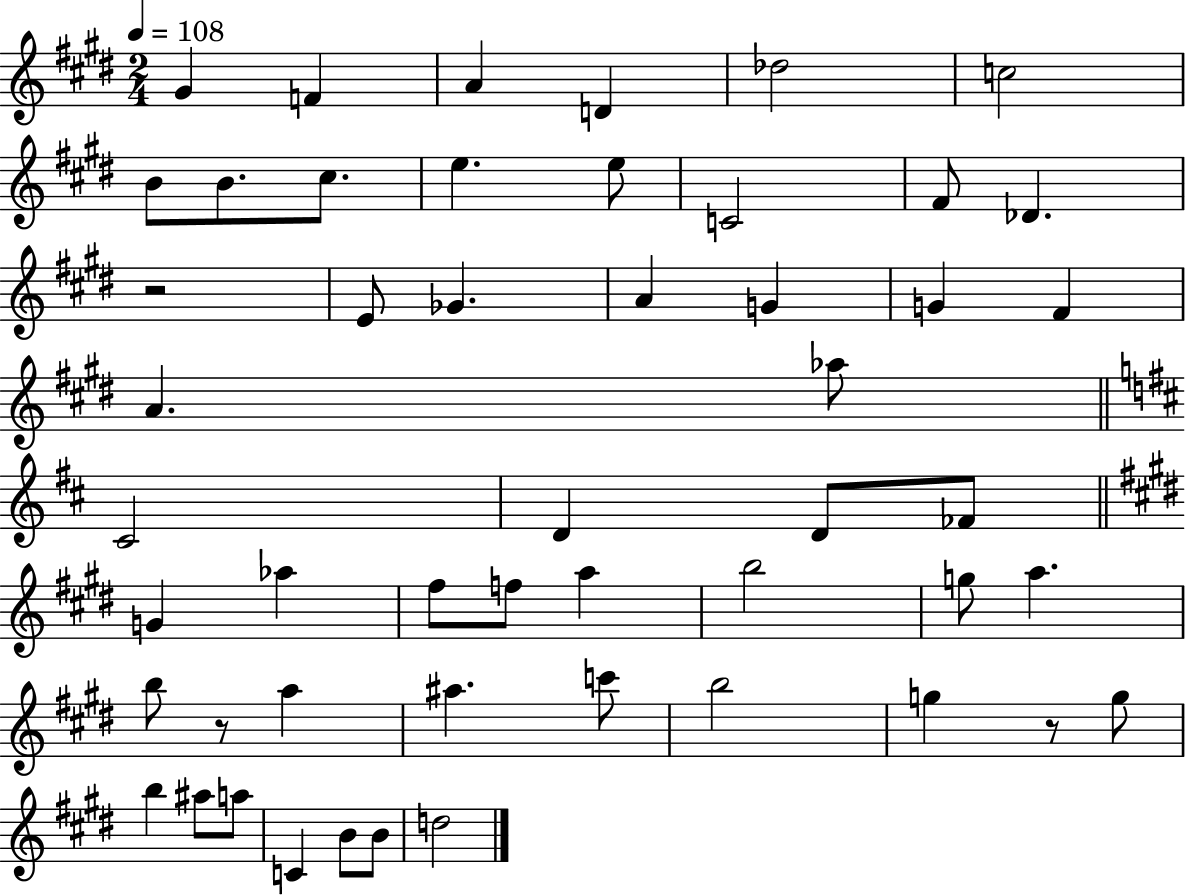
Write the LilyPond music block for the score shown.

{
  \clef treble
  \numericTimeSignature
  \time 2/4
  \key e \major
  \tempo 4 = 108
  gis'4 f'4 | a'4 d'4 | des''2 | c''2 | \break b'8 b'8. cis''8. | e''4. e''8 | c'2 | fis'8 des'4. | \break r2 | e'8 ges'4. | a'4 g'4 | g'4 fis'4 | \break a'4. aes''8 | \bar "||" \break \key d \major cis'2 | d'4 d'8 fes'8 | \bar "||" \break \key e \major g'4 aes''4 | fis''8 f''8 a''4 | b''2 | g''8 a''4. | \break b''8 r8 a''4 | ais''4. c'''8 | b''2 | g''4 r8 g''8 | \break b''4 ais''8 a''8 | c'4 b'8 b'8 | d''2 | \bar "|."
}